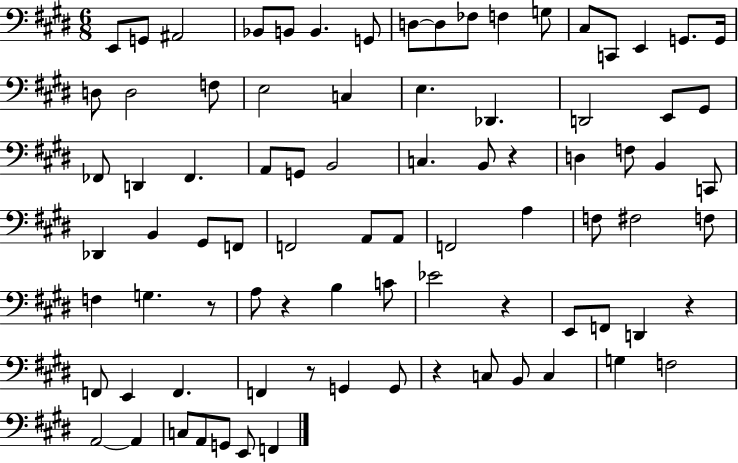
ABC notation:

X:1
T:
M:6/8
L:1/8
K:E clef=bass
E,, =G,, ^A,,4 | _B,, =B,, =B,,3 =G,, | =D,- =D, _F, =F,2 =G, | C, =C,, E,,2 =G,,3/2 =G,,/2 |
=D, =D,4 =F, | E,4 =C,2 | E,3 _D,,3 | =D,,4 E,, G,, |
_F,, =D,,2 _F,,3 | A,, =G,, B,,4 | =C,3 B,, z2 | =D,2 =F, B,,2 =C,, |
_D,,2 B,,2 G,, =F,, | =F,,4 A,, A,, | =F,,4 A,2 | =F, ^F,4 =F, |
=F,2 =G,3 z | A, z2 B,2 =C | _E4 z2 | E,, =F,, =D,,2 z2 |
=F,, E,,2 =F,,3 | =F,,2 z =G,,2 =G,, | z2 =C, B,, =C,2 | =G,2 =F,4 |
A,,4- A,,2 | =C, A,, =G,, E,, =F,,2 |]